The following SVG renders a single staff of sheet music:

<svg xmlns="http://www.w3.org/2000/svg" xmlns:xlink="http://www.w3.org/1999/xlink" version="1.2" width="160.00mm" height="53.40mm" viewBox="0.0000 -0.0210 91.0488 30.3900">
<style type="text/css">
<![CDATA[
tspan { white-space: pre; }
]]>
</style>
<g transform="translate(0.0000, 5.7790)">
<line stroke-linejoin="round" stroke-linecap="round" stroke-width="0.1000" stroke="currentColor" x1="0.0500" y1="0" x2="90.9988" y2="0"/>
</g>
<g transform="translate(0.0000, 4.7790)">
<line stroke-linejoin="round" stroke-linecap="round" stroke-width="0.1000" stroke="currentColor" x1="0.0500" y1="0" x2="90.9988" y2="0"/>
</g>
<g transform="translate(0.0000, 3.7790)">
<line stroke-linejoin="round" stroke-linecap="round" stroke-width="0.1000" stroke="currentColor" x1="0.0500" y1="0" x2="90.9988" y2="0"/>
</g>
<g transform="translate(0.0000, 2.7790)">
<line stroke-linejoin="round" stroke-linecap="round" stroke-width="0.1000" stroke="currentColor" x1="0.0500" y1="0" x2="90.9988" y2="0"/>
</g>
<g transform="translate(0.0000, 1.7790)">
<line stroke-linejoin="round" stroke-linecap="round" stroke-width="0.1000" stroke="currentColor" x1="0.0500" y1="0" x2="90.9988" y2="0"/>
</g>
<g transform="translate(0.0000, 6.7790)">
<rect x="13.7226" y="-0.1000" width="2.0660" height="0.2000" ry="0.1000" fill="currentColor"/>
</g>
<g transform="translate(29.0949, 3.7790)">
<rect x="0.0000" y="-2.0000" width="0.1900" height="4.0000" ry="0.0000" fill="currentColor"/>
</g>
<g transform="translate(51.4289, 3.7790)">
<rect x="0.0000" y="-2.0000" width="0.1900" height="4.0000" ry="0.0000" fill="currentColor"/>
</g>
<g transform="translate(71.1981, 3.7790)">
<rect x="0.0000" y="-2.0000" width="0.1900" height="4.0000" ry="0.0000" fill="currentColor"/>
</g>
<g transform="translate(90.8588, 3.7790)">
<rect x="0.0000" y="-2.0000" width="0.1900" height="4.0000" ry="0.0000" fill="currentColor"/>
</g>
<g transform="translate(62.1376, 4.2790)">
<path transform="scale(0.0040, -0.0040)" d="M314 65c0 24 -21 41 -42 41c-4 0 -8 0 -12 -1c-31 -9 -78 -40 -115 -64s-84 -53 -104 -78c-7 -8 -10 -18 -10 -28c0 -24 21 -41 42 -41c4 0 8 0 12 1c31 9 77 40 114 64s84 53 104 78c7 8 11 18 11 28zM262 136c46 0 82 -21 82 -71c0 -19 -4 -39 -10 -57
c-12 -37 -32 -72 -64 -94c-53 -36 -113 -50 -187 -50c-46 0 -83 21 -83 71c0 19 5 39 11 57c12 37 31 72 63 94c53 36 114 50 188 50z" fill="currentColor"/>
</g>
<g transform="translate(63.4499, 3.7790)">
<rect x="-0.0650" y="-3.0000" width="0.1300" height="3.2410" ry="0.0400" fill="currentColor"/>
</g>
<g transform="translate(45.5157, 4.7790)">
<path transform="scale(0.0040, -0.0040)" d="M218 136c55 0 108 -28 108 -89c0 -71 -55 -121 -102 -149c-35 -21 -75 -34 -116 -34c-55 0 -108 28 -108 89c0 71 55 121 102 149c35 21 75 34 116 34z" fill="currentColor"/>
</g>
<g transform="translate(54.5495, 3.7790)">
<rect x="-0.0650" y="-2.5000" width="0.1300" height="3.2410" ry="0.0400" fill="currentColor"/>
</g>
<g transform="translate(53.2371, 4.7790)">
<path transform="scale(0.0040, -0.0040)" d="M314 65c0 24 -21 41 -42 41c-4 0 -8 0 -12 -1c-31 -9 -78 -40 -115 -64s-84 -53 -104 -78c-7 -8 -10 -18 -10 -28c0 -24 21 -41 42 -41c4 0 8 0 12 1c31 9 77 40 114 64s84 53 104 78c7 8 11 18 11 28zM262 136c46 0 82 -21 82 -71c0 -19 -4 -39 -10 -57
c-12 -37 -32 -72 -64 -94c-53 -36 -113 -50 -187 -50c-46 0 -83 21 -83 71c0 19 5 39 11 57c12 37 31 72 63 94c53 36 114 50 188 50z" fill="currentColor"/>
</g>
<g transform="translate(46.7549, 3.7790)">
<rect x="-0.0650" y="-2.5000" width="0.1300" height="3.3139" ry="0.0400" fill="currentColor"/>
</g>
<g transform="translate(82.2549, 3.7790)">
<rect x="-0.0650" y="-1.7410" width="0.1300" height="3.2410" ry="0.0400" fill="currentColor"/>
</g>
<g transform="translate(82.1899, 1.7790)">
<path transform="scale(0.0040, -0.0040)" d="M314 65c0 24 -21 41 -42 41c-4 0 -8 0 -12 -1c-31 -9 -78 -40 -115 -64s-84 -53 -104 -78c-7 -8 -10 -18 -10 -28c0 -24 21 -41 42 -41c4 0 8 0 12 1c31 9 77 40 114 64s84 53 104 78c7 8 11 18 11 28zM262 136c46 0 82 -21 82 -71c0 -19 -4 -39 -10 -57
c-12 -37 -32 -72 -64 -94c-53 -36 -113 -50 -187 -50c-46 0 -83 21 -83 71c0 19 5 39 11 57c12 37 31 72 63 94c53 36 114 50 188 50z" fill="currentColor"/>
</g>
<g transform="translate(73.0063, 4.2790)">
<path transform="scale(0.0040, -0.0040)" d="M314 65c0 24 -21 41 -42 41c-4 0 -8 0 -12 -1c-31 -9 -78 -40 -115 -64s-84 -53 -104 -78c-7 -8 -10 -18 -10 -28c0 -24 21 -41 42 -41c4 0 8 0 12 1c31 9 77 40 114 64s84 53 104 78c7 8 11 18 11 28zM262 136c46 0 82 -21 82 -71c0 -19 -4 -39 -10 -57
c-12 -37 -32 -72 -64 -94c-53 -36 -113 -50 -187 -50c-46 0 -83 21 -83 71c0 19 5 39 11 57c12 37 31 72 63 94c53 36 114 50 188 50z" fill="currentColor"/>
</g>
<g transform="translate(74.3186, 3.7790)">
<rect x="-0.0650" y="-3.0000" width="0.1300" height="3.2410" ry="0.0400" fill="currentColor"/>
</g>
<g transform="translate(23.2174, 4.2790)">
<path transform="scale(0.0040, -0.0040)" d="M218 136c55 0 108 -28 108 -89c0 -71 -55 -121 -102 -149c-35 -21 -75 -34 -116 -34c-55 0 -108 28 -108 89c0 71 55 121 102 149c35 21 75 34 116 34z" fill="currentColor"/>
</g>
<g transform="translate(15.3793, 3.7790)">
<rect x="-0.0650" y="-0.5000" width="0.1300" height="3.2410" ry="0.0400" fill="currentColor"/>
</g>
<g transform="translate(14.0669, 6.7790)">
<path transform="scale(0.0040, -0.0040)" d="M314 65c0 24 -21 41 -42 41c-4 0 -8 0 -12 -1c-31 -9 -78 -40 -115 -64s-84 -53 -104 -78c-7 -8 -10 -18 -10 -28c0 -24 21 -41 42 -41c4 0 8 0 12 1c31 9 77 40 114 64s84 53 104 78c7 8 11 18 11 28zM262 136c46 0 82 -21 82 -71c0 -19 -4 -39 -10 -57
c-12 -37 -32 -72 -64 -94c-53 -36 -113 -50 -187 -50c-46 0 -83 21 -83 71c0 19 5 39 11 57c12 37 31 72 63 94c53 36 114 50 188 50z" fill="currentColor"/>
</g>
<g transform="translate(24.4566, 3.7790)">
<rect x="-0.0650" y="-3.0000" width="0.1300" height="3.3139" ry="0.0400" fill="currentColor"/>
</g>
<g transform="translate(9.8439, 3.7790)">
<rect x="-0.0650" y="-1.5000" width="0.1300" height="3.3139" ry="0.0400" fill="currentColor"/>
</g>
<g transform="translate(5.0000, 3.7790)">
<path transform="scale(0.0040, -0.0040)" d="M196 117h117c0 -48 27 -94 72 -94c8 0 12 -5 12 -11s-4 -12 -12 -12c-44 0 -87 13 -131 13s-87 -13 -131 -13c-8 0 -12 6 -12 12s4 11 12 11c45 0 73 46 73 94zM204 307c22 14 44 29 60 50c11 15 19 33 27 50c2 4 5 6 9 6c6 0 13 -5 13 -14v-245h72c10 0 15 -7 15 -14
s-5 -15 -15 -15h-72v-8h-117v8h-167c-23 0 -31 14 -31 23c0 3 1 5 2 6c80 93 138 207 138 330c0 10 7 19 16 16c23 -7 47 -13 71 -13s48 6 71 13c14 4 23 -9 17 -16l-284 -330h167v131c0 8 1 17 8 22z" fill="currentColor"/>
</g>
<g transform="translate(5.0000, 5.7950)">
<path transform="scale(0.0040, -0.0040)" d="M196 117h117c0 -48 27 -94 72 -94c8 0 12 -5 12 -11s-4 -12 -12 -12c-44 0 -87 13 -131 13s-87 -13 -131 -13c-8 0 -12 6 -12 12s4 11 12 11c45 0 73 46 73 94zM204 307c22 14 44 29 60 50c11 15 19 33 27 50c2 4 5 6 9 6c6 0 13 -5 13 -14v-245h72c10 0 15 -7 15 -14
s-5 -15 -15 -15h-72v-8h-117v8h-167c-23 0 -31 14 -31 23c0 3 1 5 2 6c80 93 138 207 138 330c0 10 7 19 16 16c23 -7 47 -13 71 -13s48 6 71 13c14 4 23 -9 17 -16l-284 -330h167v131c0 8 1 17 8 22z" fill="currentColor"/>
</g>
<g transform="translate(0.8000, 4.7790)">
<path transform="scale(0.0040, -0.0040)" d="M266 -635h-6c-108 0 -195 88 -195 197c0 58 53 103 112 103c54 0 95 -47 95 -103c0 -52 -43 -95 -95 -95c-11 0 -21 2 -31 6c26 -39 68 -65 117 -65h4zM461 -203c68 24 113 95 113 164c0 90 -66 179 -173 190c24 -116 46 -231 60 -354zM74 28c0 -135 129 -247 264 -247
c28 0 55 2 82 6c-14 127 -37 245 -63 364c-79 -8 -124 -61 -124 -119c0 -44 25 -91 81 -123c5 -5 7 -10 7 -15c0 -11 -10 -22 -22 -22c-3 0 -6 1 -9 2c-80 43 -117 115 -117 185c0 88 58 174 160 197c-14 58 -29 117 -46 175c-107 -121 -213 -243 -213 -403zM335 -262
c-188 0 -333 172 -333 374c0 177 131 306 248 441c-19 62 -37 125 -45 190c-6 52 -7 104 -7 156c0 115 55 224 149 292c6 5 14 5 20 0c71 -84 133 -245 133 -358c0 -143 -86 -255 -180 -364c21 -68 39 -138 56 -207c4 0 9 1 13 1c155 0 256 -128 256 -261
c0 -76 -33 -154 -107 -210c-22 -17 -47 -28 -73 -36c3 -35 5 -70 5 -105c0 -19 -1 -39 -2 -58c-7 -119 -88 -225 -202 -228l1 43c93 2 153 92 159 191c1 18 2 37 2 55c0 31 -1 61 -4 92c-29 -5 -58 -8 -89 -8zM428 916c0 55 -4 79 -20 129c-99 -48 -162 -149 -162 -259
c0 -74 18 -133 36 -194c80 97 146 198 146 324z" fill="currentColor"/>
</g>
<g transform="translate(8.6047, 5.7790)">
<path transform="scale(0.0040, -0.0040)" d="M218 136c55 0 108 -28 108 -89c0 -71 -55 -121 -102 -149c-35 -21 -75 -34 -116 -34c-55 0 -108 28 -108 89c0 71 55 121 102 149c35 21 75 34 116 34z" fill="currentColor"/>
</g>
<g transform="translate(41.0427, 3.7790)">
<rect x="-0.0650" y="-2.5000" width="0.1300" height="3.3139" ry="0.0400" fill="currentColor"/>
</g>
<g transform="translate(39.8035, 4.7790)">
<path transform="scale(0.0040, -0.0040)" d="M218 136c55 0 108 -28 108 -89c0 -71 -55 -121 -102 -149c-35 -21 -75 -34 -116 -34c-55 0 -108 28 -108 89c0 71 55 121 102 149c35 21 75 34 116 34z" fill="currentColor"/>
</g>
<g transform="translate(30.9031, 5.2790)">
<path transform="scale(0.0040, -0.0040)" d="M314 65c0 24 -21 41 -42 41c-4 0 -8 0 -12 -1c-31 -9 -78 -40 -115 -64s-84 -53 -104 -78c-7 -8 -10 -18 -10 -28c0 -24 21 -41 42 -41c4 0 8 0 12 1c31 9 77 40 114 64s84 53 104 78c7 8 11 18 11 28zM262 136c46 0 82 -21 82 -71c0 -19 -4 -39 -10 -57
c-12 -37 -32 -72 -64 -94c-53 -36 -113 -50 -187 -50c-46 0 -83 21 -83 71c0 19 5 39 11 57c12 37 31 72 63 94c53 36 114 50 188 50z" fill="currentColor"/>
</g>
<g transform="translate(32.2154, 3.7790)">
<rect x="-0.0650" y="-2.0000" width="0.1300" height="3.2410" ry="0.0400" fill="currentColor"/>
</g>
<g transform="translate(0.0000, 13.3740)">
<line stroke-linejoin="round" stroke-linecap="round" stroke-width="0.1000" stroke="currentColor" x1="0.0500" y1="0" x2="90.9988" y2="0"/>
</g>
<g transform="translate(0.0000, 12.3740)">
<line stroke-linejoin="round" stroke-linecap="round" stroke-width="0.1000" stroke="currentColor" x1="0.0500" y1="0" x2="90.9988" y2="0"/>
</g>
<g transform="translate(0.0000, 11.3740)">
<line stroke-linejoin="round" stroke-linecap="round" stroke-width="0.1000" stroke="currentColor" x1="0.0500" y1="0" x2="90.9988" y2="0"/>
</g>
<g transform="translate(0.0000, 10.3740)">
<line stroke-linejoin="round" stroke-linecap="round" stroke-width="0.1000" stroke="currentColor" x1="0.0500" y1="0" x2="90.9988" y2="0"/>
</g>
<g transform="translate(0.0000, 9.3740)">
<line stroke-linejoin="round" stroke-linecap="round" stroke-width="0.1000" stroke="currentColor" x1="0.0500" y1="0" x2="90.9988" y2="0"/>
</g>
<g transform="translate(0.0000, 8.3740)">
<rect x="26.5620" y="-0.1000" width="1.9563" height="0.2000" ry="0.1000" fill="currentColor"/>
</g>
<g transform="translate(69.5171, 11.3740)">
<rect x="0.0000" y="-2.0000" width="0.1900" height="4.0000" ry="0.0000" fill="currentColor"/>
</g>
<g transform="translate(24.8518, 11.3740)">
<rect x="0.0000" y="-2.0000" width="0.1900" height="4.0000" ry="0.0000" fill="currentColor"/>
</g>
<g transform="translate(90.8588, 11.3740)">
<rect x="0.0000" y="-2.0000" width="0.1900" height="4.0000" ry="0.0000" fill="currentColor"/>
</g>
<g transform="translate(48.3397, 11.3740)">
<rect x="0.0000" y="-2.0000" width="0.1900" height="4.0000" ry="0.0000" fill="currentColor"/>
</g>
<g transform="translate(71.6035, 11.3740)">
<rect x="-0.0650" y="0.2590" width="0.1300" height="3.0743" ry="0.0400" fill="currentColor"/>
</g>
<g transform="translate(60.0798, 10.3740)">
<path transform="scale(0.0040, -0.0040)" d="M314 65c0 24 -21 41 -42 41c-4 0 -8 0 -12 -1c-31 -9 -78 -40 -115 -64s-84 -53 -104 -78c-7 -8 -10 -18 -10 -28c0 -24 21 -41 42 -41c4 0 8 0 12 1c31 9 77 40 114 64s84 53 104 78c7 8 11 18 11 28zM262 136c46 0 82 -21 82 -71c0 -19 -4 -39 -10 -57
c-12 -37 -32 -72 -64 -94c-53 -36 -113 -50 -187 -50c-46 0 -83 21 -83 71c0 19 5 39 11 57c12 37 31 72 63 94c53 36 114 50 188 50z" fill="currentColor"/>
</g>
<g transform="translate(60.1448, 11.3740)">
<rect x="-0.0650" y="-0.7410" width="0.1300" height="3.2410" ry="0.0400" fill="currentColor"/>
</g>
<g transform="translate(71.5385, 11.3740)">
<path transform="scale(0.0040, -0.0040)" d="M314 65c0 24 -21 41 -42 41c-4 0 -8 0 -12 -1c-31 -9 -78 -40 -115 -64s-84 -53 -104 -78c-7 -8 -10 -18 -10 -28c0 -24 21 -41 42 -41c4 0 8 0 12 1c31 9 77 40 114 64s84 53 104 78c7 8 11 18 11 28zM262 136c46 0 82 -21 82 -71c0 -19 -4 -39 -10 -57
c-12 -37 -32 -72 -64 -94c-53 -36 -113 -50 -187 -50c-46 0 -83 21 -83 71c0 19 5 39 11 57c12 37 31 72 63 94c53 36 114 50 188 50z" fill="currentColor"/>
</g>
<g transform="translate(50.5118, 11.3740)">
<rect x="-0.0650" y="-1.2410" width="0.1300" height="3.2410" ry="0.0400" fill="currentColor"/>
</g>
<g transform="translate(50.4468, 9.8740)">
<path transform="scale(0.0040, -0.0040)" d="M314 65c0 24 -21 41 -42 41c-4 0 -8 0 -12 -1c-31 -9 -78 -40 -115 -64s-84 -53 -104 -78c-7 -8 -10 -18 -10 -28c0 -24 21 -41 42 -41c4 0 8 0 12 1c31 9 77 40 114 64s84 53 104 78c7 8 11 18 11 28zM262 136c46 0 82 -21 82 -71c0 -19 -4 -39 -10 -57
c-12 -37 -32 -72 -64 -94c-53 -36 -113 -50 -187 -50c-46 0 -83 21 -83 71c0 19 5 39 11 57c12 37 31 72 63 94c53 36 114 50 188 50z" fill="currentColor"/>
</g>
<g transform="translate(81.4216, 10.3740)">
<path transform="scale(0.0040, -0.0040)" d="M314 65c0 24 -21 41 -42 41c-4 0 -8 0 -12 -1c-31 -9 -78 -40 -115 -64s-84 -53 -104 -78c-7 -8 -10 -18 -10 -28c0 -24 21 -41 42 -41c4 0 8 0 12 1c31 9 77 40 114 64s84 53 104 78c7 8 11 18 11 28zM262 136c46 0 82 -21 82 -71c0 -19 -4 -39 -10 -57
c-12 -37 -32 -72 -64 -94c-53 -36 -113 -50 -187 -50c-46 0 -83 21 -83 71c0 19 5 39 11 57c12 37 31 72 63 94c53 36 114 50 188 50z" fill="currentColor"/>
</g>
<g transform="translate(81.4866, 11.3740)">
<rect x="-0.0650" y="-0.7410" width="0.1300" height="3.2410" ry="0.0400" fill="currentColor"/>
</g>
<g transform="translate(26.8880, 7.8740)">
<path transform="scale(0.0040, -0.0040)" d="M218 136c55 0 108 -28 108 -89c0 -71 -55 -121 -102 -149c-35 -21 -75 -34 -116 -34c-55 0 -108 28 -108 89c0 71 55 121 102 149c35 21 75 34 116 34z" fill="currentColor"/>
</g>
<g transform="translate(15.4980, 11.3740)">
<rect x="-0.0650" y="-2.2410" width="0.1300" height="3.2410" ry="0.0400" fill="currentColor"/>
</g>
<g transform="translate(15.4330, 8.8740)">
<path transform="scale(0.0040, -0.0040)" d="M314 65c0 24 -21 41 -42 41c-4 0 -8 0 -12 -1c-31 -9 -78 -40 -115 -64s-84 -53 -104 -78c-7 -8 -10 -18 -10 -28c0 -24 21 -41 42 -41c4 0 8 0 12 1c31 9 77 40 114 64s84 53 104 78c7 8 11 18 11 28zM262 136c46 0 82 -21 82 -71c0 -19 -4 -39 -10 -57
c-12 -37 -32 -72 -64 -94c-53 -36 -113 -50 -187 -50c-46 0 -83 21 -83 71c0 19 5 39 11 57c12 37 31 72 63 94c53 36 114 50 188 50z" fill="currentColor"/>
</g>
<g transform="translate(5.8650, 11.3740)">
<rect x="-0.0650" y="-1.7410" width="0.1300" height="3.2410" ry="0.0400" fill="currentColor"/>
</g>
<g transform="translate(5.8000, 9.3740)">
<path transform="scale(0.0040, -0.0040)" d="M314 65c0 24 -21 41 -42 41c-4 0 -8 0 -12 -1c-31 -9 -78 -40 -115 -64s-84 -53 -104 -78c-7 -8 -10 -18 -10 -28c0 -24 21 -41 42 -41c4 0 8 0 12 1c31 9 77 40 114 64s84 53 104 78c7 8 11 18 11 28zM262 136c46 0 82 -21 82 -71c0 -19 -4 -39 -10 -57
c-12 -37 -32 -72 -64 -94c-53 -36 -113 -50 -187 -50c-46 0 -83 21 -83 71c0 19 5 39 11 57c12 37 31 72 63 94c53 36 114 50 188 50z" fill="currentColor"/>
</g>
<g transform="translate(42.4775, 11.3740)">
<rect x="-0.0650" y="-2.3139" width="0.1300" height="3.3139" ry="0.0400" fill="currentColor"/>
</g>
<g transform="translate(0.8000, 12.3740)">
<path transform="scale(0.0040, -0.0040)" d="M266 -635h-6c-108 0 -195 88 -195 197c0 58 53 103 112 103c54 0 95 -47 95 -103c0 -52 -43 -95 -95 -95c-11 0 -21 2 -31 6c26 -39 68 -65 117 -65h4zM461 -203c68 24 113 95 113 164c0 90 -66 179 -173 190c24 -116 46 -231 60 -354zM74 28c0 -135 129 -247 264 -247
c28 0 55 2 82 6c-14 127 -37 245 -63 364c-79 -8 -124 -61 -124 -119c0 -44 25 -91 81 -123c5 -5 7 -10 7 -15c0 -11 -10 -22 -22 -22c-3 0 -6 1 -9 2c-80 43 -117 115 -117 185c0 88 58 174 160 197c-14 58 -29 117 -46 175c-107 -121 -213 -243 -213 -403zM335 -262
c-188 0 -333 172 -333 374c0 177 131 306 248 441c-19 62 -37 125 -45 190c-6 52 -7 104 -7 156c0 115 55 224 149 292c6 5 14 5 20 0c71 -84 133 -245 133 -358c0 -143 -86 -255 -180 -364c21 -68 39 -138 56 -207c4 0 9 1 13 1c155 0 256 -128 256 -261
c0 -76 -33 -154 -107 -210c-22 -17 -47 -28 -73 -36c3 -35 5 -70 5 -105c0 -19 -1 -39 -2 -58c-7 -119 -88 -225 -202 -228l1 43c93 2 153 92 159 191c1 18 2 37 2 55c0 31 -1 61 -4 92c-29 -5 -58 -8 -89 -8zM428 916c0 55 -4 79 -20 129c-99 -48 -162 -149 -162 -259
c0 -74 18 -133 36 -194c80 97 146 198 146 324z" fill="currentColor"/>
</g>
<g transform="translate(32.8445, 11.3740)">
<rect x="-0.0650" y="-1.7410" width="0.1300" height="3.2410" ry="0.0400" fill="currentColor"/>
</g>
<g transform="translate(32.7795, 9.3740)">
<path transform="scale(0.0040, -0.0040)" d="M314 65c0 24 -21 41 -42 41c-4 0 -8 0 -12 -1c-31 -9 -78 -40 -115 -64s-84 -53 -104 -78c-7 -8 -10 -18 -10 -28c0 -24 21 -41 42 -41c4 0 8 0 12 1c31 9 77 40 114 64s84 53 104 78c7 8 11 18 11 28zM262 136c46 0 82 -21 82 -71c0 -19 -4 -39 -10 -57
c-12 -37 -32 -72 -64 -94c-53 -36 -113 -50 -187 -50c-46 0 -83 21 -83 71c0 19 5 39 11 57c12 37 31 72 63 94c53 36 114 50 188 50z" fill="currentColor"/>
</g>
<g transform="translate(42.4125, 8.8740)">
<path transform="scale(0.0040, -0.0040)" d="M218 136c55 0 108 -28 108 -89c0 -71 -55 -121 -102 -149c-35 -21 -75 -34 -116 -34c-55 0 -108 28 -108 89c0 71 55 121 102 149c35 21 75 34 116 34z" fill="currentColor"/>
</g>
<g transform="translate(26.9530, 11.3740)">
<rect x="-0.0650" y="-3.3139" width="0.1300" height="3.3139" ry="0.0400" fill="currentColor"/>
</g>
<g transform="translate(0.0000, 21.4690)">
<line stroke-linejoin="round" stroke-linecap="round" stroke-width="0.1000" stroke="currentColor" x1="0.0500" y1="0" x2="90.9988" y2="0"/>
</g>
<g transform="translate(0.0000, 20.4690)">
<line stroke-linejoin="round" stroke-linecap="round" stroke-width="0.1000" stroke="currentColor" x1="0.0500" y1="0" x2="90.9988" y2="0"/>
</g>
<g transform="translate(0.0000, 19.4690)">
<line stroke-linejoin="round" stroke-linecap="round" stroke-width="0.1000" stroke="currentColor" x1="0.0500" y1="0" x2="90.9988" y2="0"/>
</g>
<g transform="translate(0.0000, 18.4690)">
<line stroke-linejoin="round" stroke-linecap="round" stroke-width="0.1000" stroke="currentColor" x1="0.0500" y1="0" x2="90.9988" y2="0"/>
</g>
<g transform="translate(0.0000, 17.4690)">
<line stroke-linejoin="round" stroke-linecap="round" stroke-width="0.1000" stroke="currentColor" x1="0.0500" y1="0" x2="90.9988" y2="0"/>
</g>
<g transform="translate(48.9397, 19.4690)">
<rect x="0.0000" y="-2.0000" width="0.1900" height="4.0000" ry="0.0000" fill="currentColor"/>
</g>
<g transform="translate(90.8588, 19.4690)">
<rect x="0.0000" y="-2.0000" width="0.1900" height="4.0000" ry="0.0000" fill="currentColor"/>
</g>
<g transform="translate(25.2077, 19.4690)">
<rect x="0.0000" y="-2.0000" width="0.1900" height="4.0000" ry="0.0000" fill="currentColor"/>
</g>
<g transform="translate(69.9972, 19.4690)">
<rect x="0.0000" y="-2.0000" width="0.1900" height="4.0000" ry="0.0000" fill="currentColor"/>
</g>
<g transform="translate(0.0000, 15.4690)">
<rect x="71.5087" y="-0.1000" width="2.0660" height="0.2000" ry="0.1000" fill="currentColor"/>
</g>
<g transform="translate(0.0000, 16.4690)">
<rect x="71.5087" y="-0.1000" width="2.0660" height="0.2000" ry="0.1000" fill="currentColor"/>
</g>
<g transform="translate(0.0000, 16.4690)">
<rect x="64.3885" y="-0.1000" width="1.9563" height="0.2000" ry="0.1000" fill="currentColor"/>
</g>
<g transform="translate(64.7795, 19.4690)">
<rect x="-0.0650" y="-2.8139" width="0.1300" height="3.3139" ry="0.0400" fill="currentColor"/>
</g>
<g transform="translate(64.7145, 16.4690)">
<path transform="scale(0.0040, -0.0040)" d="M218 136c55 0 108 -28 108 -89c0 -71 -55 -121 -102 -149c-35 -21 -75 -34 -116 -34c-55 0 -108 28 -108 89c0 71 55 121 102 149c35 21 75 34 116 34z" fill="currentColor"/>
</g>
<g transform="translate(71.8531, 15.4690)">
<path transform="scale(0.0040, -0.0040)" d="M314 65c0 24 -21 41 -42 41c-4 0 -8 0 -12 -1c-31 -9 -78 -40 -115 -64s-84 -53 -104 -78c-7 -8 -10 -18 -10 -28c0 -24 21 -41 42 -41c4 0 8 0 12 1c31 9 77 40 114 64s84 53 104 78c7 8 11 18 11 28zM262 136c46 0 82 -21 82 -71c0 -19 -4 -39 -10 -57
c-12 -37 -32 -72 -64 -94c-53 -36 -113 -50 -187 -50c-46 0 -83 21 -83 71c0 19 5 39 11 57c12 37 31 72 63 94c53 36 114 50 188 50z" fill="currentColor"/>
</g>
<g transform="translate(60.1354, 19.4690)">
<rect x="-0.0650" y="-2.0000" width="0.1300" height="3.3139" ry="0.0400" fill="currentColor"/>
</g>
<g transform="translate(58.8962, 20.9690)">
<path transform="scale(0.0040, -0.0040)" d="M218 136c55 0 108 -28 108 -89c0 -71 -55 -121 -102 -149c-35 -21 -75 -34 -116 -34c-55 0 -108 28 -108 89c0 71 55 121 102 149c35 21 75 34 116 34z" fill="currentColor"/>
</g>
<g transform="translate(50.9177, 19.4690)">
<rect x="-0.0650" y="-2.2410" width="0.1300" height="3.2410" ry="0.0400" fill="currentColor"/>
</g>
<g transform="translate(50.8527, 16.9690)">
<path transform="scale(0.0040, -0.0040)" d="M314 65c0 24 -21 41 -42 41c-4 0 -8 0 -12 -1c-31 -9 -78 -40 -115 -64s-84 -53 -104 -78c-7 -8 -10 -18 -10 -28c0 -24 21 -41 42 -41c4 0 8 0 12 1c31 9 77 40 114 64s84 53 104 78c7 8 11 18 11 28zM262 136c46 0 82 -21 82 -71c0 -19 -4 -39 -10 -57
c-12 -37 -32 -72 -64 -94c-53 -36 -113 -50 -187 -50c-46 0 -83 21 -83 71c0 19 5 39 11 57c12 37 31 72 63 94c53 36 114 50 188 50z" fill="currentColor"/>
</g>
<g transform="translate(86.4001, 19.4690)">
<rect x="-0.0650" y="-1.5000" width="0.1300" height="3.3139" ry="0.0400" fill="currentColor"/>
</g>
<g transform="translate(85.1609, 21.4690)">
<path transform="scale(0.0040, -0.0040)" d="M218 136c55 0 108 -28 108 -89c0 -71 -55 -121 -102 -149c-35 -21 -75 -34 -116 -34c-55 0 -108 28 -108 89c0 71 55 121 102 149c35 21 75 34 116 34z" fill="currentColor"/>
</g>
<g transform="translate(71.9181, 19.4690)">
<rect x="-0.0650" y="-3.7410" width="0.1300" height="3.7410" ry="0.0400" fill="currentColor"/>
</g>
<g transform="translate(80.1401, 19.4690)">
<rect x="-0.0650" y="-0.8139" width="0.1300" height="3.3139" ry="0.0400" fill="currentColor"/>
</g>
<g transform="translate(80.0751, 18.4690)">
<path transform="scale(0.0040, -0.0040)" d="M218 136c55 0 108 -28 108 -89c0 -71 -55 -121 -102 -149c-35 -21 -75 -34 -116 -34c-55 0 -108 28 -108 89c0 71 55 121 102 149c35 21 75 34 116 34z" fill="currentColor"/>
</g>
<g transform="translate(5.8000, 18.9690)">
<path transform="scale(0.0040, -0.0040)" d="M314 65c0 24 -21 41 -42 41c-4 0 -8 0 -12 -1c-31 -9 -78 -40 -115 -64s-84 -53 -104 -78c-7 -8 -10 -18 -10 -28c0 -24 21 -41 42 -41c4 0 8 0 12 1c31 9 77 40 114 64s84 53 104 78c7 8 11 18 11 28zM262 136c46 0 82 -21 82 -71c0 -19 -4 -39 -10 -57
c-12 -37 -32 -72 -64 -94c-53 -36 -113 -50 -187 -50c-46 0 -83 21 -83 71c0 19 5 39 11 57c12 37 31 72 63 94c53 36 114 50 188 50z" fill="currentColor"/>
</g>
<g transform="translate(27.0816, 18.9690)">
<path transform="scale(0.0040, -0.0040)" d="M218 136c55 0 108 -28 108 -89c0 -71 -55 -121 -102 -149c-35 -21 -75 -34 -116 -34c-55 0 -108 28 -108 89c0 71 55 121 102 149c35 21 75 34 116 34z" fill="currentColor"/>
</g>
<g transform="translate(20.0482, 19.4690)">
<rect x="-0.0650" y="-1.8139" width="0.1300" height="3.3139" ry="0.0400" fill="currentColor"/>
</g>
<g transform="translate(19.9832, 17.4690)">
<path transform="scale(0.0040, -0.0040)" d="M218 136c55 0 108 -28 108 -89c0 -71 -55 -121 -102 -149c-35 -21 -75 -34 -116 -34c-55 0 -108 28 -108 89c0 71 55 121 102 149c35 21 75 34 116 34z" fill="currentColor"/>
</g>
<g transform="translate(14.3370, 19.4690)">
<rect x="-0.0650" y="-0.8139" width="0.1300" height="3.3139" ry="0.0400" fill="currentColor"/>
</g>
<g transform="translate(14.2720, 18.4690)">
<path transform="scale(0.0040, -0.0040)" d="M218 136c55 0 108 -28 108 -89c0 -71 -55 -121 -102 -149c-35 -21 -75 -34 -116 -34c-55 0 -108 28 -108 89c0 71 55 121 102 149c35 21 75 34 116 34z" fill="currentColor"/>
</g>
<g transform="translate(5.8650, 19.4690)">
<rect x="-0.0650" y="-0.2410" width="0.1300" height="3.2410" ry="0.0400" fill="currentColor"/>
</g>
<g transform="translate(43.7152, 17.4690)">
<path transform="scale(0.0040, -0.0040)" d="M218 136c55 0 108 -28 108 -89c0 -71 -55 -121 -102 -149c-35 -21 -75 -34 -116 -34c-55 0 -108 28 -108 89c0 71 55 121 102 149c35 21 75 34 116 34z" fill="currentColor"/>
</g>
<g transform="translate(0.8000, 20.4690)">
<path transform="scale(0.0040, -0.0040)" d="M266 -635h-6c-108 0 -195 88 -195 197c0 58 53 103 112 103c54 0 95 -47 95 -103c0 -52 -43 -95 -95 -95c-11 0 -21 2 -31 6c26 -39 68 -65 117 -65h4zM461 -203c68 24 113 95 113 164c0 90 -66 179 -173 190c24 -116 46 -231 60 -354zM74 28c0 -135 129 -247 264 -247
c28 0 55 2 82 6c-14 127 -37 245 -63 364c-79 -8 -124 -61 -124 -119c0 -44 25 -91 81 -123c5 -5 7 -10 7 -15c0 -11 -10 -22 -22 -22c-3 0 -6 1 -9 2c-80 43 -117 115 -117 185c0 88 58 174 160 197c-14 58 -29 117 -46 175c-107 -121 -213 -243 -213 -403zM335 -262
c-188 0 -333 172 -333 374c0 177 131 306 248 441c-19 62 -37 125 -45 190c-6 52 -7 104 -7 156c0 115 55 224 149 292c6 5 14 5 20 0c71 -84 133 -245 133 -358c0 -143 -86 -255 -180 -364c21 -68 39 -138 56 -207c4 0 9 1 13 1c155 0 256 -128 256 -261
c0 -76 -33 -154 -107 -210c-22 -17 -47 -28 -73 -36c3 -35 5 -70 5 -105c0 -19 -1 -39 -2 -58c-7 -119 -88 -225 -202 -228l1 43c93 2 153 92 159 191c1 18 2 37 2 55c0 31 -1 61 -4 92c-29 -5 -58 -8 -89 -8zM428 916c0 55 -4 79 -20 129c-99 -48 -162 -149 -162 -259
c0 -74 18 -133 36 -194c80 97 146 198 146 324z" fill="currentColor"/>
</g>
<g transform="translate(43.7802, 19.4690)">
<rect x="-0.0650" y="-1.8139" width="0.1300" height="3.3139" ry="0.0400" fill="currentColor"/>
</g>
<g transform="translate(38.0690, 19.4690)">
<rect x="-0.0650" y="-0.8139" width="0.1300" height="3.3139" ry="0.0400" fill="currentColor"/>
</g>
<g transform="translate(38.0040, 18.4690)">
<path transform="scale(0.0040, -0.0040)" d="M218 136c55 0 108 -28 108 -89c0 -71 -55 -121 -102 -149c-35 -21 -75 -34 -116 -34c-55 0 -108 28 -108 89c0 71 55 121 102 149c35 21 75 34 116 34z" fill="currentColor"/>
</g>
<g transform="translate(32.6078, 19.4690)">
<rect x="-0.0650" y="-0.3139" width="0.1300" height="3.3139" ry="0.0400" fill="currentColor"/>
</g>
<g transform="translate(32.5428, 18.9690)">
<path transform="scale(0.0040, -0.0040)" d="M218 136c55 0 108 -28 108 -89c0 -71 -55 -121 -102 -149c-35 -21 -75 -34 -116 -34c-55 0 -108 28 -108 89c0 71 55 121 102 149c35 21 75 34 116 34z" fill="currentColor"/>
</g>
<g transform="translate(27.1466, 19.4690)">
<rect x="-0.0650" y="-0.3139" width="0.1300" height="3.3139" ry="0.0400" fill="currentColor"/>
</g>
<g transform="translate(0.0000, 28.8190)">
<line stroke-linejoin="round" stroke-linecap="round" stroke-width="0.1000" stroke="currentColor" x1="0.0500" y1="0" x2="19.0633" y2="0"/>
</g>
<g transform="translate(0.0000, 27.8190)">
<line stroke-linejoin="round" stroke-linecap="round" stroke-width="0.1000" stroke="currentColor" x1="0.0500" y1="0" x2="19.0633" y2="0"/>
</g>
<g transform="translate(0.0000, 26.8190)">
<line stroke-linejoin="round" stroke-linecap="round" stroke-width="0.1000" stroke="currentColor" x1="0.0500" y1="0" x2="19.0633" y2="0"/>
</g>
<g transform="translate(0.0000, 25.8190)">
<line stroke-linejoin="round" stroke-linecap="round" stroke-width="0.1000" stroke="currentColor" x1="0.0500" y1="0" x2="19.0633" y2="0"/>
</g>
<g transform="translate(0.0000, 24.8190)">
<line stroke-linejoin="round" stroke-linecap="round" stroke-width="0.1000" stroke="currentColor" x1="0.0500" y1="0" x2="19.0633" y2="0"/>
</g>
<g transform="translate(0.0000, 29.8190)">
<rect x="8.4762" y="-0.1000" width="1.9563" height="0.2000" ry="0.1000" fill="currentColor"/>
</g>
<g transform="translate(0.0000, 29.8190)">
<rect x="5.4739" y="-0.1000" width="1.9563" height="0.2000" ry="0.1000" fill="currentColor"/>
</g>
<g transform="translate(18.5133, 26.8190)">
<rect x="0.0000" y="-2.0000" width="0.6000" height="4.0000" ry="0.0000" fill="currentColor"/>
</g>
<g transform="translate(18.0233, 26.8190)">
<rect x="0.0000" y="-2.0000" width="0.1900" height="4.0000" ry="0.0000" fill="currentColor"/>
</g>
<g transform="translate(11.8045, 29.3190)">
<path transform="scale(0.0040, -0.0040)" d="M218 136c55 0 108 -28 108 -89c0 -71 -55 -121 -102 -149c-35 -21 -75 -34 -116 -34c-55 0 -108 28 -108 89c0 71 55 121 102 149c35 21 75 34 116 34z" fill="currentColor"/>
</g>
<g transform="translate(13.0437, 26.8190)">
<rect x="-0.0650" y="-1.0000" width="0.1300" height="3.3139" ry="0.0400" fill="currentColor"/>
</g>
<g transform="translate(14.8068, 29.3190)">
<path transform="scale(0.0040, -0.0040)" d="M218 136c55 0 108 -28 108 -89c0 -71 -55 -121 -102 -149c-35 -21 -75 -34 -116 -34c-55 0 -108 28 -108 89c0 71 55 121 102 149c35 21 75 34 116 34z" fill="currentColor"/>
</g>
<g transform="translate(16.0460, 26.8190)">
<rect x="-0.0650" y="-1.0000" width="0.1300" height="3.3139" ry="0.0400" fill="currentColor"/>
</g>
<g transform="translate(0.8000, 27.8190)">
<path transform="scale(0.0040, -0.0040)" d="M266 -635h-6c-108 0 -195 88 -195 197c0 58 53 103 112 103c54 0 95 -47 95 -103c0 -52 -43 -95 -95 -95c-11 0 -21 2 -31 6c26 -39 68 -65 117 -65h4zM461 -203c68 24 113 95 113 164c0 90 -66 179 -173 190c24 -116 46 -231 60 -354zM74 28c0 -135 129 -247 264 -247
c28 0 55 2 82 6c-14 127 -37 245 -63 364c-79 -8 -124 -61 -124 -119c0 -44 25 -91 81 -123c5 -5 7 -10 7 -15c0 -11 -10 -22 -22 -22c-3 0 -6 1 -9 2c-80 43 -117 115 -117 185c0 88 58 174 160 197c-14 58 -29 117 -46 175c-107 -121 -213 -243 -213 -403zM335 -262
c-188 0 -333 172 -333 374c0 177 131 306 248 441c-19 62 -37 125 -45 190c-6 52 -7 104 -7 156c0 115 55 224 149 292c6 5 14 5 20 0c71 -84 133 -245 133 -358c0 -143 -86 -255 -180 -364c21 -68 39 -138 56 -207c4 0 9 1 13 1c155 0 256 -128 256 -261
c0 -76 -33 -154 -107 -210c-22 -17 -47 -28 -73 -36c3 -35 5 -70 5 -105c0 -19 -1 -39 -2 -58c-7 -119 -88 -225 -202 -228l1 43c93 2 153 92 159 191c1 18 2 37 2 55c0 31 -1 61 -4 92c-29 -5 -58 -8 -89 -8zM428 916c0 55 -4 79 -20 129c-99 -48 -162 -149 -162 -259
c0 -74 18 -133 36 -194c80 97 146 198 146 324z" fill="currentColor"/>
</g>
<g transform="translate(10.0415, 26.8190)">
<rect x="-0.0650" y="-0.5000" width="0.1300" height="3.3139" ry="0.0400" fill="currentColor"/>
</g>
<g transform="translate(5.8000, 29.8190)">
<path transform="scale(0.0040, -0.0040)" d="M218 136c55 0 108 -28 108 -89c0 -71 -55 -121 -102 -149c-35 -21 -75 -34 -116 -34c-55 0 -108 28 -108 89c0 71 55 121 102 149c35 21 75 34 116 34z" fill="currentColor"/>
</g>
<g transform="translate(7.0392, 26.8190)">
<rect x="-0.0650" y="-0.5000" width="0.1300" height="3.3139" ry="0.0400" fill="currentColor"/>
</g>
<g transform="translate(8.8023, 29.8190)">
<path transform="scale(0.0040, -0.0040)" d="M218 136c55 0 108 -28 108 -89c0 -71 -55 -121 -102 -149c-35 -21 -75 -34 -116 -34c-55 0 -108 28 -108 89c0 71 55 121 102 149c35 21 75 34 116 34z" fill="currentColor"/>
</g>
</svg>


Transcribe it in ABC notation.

X:1
T:
M:4/4
L:1/8
K:C
E2 C4 A2 | F4 G2 G2 | G4 A4 | A4 f4 |
f4 g4 | b2 f4 g2 | e4 d4 | B4 d4 |
c4 d2 f2 | c2 c2 d2 f2 | g4 F2 a2 | c'4 d2 E2 |
C2 C2 D2 D2 |]